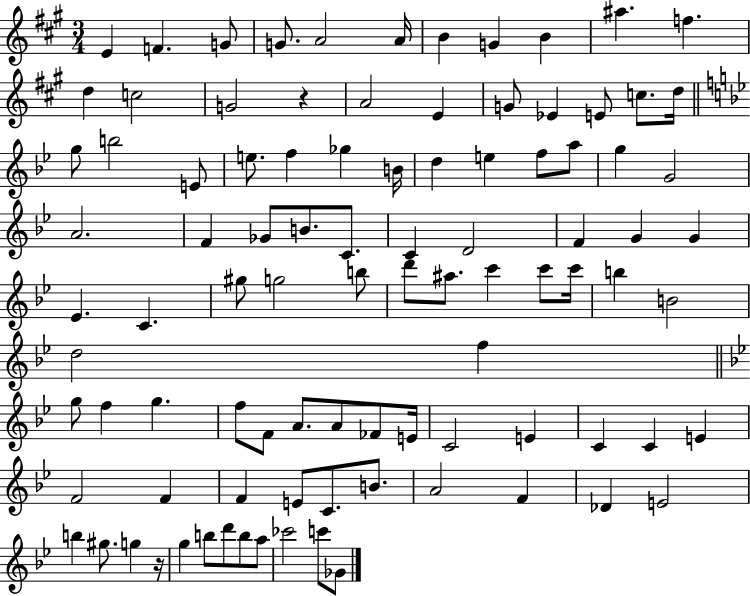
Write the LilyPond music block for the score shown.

{
  \clef treble
  \numericTimeSignature
  \time 3/4
  \key a \major
  e'4 f'4. g'8 | g'8. a'2 a'16 | b'4 g'4 b'4 | ais''4. f''4. | \break d''4 c''2 | g'2 r4 | a'2 e'4 | g'8 ees'4 e'8 c''8. d''16 | \break \bar "||" \break \key bes \major g''8 b''2 e'8 | e''8. f''4 ges''4 b'16 | d''4 e''4 f''8 a''8 | g''4 g'2 | \break a'2. | f'4 ges'8 b'8. c'8. | c'4 d'2 | f'4 g'4 g'4 | \break ees'4. c'4. | gis''8 g''2 b''8 | d'''8 ais''8. c'''4 c'''8 c'''16 | b''4 b'2 | \break d''2 f''4 | \bar "||" \break \key bes \major g''8 f''4 g''4. | f''8 f'8 a'8. a'8 fes'8 e'16 | c'2 e'4 | c'4 c'4 e'4 | \break f'2 f'4 | f'4 e'8 c'8. b'8. | a'2 f'4 | des'4 e'2 | \break b''4 gis''8. g''4 r16 | g''4 b''8 d'''8 b''8 a''8 | ces'''2 c'''8 ges'8 | \bar "|."
}